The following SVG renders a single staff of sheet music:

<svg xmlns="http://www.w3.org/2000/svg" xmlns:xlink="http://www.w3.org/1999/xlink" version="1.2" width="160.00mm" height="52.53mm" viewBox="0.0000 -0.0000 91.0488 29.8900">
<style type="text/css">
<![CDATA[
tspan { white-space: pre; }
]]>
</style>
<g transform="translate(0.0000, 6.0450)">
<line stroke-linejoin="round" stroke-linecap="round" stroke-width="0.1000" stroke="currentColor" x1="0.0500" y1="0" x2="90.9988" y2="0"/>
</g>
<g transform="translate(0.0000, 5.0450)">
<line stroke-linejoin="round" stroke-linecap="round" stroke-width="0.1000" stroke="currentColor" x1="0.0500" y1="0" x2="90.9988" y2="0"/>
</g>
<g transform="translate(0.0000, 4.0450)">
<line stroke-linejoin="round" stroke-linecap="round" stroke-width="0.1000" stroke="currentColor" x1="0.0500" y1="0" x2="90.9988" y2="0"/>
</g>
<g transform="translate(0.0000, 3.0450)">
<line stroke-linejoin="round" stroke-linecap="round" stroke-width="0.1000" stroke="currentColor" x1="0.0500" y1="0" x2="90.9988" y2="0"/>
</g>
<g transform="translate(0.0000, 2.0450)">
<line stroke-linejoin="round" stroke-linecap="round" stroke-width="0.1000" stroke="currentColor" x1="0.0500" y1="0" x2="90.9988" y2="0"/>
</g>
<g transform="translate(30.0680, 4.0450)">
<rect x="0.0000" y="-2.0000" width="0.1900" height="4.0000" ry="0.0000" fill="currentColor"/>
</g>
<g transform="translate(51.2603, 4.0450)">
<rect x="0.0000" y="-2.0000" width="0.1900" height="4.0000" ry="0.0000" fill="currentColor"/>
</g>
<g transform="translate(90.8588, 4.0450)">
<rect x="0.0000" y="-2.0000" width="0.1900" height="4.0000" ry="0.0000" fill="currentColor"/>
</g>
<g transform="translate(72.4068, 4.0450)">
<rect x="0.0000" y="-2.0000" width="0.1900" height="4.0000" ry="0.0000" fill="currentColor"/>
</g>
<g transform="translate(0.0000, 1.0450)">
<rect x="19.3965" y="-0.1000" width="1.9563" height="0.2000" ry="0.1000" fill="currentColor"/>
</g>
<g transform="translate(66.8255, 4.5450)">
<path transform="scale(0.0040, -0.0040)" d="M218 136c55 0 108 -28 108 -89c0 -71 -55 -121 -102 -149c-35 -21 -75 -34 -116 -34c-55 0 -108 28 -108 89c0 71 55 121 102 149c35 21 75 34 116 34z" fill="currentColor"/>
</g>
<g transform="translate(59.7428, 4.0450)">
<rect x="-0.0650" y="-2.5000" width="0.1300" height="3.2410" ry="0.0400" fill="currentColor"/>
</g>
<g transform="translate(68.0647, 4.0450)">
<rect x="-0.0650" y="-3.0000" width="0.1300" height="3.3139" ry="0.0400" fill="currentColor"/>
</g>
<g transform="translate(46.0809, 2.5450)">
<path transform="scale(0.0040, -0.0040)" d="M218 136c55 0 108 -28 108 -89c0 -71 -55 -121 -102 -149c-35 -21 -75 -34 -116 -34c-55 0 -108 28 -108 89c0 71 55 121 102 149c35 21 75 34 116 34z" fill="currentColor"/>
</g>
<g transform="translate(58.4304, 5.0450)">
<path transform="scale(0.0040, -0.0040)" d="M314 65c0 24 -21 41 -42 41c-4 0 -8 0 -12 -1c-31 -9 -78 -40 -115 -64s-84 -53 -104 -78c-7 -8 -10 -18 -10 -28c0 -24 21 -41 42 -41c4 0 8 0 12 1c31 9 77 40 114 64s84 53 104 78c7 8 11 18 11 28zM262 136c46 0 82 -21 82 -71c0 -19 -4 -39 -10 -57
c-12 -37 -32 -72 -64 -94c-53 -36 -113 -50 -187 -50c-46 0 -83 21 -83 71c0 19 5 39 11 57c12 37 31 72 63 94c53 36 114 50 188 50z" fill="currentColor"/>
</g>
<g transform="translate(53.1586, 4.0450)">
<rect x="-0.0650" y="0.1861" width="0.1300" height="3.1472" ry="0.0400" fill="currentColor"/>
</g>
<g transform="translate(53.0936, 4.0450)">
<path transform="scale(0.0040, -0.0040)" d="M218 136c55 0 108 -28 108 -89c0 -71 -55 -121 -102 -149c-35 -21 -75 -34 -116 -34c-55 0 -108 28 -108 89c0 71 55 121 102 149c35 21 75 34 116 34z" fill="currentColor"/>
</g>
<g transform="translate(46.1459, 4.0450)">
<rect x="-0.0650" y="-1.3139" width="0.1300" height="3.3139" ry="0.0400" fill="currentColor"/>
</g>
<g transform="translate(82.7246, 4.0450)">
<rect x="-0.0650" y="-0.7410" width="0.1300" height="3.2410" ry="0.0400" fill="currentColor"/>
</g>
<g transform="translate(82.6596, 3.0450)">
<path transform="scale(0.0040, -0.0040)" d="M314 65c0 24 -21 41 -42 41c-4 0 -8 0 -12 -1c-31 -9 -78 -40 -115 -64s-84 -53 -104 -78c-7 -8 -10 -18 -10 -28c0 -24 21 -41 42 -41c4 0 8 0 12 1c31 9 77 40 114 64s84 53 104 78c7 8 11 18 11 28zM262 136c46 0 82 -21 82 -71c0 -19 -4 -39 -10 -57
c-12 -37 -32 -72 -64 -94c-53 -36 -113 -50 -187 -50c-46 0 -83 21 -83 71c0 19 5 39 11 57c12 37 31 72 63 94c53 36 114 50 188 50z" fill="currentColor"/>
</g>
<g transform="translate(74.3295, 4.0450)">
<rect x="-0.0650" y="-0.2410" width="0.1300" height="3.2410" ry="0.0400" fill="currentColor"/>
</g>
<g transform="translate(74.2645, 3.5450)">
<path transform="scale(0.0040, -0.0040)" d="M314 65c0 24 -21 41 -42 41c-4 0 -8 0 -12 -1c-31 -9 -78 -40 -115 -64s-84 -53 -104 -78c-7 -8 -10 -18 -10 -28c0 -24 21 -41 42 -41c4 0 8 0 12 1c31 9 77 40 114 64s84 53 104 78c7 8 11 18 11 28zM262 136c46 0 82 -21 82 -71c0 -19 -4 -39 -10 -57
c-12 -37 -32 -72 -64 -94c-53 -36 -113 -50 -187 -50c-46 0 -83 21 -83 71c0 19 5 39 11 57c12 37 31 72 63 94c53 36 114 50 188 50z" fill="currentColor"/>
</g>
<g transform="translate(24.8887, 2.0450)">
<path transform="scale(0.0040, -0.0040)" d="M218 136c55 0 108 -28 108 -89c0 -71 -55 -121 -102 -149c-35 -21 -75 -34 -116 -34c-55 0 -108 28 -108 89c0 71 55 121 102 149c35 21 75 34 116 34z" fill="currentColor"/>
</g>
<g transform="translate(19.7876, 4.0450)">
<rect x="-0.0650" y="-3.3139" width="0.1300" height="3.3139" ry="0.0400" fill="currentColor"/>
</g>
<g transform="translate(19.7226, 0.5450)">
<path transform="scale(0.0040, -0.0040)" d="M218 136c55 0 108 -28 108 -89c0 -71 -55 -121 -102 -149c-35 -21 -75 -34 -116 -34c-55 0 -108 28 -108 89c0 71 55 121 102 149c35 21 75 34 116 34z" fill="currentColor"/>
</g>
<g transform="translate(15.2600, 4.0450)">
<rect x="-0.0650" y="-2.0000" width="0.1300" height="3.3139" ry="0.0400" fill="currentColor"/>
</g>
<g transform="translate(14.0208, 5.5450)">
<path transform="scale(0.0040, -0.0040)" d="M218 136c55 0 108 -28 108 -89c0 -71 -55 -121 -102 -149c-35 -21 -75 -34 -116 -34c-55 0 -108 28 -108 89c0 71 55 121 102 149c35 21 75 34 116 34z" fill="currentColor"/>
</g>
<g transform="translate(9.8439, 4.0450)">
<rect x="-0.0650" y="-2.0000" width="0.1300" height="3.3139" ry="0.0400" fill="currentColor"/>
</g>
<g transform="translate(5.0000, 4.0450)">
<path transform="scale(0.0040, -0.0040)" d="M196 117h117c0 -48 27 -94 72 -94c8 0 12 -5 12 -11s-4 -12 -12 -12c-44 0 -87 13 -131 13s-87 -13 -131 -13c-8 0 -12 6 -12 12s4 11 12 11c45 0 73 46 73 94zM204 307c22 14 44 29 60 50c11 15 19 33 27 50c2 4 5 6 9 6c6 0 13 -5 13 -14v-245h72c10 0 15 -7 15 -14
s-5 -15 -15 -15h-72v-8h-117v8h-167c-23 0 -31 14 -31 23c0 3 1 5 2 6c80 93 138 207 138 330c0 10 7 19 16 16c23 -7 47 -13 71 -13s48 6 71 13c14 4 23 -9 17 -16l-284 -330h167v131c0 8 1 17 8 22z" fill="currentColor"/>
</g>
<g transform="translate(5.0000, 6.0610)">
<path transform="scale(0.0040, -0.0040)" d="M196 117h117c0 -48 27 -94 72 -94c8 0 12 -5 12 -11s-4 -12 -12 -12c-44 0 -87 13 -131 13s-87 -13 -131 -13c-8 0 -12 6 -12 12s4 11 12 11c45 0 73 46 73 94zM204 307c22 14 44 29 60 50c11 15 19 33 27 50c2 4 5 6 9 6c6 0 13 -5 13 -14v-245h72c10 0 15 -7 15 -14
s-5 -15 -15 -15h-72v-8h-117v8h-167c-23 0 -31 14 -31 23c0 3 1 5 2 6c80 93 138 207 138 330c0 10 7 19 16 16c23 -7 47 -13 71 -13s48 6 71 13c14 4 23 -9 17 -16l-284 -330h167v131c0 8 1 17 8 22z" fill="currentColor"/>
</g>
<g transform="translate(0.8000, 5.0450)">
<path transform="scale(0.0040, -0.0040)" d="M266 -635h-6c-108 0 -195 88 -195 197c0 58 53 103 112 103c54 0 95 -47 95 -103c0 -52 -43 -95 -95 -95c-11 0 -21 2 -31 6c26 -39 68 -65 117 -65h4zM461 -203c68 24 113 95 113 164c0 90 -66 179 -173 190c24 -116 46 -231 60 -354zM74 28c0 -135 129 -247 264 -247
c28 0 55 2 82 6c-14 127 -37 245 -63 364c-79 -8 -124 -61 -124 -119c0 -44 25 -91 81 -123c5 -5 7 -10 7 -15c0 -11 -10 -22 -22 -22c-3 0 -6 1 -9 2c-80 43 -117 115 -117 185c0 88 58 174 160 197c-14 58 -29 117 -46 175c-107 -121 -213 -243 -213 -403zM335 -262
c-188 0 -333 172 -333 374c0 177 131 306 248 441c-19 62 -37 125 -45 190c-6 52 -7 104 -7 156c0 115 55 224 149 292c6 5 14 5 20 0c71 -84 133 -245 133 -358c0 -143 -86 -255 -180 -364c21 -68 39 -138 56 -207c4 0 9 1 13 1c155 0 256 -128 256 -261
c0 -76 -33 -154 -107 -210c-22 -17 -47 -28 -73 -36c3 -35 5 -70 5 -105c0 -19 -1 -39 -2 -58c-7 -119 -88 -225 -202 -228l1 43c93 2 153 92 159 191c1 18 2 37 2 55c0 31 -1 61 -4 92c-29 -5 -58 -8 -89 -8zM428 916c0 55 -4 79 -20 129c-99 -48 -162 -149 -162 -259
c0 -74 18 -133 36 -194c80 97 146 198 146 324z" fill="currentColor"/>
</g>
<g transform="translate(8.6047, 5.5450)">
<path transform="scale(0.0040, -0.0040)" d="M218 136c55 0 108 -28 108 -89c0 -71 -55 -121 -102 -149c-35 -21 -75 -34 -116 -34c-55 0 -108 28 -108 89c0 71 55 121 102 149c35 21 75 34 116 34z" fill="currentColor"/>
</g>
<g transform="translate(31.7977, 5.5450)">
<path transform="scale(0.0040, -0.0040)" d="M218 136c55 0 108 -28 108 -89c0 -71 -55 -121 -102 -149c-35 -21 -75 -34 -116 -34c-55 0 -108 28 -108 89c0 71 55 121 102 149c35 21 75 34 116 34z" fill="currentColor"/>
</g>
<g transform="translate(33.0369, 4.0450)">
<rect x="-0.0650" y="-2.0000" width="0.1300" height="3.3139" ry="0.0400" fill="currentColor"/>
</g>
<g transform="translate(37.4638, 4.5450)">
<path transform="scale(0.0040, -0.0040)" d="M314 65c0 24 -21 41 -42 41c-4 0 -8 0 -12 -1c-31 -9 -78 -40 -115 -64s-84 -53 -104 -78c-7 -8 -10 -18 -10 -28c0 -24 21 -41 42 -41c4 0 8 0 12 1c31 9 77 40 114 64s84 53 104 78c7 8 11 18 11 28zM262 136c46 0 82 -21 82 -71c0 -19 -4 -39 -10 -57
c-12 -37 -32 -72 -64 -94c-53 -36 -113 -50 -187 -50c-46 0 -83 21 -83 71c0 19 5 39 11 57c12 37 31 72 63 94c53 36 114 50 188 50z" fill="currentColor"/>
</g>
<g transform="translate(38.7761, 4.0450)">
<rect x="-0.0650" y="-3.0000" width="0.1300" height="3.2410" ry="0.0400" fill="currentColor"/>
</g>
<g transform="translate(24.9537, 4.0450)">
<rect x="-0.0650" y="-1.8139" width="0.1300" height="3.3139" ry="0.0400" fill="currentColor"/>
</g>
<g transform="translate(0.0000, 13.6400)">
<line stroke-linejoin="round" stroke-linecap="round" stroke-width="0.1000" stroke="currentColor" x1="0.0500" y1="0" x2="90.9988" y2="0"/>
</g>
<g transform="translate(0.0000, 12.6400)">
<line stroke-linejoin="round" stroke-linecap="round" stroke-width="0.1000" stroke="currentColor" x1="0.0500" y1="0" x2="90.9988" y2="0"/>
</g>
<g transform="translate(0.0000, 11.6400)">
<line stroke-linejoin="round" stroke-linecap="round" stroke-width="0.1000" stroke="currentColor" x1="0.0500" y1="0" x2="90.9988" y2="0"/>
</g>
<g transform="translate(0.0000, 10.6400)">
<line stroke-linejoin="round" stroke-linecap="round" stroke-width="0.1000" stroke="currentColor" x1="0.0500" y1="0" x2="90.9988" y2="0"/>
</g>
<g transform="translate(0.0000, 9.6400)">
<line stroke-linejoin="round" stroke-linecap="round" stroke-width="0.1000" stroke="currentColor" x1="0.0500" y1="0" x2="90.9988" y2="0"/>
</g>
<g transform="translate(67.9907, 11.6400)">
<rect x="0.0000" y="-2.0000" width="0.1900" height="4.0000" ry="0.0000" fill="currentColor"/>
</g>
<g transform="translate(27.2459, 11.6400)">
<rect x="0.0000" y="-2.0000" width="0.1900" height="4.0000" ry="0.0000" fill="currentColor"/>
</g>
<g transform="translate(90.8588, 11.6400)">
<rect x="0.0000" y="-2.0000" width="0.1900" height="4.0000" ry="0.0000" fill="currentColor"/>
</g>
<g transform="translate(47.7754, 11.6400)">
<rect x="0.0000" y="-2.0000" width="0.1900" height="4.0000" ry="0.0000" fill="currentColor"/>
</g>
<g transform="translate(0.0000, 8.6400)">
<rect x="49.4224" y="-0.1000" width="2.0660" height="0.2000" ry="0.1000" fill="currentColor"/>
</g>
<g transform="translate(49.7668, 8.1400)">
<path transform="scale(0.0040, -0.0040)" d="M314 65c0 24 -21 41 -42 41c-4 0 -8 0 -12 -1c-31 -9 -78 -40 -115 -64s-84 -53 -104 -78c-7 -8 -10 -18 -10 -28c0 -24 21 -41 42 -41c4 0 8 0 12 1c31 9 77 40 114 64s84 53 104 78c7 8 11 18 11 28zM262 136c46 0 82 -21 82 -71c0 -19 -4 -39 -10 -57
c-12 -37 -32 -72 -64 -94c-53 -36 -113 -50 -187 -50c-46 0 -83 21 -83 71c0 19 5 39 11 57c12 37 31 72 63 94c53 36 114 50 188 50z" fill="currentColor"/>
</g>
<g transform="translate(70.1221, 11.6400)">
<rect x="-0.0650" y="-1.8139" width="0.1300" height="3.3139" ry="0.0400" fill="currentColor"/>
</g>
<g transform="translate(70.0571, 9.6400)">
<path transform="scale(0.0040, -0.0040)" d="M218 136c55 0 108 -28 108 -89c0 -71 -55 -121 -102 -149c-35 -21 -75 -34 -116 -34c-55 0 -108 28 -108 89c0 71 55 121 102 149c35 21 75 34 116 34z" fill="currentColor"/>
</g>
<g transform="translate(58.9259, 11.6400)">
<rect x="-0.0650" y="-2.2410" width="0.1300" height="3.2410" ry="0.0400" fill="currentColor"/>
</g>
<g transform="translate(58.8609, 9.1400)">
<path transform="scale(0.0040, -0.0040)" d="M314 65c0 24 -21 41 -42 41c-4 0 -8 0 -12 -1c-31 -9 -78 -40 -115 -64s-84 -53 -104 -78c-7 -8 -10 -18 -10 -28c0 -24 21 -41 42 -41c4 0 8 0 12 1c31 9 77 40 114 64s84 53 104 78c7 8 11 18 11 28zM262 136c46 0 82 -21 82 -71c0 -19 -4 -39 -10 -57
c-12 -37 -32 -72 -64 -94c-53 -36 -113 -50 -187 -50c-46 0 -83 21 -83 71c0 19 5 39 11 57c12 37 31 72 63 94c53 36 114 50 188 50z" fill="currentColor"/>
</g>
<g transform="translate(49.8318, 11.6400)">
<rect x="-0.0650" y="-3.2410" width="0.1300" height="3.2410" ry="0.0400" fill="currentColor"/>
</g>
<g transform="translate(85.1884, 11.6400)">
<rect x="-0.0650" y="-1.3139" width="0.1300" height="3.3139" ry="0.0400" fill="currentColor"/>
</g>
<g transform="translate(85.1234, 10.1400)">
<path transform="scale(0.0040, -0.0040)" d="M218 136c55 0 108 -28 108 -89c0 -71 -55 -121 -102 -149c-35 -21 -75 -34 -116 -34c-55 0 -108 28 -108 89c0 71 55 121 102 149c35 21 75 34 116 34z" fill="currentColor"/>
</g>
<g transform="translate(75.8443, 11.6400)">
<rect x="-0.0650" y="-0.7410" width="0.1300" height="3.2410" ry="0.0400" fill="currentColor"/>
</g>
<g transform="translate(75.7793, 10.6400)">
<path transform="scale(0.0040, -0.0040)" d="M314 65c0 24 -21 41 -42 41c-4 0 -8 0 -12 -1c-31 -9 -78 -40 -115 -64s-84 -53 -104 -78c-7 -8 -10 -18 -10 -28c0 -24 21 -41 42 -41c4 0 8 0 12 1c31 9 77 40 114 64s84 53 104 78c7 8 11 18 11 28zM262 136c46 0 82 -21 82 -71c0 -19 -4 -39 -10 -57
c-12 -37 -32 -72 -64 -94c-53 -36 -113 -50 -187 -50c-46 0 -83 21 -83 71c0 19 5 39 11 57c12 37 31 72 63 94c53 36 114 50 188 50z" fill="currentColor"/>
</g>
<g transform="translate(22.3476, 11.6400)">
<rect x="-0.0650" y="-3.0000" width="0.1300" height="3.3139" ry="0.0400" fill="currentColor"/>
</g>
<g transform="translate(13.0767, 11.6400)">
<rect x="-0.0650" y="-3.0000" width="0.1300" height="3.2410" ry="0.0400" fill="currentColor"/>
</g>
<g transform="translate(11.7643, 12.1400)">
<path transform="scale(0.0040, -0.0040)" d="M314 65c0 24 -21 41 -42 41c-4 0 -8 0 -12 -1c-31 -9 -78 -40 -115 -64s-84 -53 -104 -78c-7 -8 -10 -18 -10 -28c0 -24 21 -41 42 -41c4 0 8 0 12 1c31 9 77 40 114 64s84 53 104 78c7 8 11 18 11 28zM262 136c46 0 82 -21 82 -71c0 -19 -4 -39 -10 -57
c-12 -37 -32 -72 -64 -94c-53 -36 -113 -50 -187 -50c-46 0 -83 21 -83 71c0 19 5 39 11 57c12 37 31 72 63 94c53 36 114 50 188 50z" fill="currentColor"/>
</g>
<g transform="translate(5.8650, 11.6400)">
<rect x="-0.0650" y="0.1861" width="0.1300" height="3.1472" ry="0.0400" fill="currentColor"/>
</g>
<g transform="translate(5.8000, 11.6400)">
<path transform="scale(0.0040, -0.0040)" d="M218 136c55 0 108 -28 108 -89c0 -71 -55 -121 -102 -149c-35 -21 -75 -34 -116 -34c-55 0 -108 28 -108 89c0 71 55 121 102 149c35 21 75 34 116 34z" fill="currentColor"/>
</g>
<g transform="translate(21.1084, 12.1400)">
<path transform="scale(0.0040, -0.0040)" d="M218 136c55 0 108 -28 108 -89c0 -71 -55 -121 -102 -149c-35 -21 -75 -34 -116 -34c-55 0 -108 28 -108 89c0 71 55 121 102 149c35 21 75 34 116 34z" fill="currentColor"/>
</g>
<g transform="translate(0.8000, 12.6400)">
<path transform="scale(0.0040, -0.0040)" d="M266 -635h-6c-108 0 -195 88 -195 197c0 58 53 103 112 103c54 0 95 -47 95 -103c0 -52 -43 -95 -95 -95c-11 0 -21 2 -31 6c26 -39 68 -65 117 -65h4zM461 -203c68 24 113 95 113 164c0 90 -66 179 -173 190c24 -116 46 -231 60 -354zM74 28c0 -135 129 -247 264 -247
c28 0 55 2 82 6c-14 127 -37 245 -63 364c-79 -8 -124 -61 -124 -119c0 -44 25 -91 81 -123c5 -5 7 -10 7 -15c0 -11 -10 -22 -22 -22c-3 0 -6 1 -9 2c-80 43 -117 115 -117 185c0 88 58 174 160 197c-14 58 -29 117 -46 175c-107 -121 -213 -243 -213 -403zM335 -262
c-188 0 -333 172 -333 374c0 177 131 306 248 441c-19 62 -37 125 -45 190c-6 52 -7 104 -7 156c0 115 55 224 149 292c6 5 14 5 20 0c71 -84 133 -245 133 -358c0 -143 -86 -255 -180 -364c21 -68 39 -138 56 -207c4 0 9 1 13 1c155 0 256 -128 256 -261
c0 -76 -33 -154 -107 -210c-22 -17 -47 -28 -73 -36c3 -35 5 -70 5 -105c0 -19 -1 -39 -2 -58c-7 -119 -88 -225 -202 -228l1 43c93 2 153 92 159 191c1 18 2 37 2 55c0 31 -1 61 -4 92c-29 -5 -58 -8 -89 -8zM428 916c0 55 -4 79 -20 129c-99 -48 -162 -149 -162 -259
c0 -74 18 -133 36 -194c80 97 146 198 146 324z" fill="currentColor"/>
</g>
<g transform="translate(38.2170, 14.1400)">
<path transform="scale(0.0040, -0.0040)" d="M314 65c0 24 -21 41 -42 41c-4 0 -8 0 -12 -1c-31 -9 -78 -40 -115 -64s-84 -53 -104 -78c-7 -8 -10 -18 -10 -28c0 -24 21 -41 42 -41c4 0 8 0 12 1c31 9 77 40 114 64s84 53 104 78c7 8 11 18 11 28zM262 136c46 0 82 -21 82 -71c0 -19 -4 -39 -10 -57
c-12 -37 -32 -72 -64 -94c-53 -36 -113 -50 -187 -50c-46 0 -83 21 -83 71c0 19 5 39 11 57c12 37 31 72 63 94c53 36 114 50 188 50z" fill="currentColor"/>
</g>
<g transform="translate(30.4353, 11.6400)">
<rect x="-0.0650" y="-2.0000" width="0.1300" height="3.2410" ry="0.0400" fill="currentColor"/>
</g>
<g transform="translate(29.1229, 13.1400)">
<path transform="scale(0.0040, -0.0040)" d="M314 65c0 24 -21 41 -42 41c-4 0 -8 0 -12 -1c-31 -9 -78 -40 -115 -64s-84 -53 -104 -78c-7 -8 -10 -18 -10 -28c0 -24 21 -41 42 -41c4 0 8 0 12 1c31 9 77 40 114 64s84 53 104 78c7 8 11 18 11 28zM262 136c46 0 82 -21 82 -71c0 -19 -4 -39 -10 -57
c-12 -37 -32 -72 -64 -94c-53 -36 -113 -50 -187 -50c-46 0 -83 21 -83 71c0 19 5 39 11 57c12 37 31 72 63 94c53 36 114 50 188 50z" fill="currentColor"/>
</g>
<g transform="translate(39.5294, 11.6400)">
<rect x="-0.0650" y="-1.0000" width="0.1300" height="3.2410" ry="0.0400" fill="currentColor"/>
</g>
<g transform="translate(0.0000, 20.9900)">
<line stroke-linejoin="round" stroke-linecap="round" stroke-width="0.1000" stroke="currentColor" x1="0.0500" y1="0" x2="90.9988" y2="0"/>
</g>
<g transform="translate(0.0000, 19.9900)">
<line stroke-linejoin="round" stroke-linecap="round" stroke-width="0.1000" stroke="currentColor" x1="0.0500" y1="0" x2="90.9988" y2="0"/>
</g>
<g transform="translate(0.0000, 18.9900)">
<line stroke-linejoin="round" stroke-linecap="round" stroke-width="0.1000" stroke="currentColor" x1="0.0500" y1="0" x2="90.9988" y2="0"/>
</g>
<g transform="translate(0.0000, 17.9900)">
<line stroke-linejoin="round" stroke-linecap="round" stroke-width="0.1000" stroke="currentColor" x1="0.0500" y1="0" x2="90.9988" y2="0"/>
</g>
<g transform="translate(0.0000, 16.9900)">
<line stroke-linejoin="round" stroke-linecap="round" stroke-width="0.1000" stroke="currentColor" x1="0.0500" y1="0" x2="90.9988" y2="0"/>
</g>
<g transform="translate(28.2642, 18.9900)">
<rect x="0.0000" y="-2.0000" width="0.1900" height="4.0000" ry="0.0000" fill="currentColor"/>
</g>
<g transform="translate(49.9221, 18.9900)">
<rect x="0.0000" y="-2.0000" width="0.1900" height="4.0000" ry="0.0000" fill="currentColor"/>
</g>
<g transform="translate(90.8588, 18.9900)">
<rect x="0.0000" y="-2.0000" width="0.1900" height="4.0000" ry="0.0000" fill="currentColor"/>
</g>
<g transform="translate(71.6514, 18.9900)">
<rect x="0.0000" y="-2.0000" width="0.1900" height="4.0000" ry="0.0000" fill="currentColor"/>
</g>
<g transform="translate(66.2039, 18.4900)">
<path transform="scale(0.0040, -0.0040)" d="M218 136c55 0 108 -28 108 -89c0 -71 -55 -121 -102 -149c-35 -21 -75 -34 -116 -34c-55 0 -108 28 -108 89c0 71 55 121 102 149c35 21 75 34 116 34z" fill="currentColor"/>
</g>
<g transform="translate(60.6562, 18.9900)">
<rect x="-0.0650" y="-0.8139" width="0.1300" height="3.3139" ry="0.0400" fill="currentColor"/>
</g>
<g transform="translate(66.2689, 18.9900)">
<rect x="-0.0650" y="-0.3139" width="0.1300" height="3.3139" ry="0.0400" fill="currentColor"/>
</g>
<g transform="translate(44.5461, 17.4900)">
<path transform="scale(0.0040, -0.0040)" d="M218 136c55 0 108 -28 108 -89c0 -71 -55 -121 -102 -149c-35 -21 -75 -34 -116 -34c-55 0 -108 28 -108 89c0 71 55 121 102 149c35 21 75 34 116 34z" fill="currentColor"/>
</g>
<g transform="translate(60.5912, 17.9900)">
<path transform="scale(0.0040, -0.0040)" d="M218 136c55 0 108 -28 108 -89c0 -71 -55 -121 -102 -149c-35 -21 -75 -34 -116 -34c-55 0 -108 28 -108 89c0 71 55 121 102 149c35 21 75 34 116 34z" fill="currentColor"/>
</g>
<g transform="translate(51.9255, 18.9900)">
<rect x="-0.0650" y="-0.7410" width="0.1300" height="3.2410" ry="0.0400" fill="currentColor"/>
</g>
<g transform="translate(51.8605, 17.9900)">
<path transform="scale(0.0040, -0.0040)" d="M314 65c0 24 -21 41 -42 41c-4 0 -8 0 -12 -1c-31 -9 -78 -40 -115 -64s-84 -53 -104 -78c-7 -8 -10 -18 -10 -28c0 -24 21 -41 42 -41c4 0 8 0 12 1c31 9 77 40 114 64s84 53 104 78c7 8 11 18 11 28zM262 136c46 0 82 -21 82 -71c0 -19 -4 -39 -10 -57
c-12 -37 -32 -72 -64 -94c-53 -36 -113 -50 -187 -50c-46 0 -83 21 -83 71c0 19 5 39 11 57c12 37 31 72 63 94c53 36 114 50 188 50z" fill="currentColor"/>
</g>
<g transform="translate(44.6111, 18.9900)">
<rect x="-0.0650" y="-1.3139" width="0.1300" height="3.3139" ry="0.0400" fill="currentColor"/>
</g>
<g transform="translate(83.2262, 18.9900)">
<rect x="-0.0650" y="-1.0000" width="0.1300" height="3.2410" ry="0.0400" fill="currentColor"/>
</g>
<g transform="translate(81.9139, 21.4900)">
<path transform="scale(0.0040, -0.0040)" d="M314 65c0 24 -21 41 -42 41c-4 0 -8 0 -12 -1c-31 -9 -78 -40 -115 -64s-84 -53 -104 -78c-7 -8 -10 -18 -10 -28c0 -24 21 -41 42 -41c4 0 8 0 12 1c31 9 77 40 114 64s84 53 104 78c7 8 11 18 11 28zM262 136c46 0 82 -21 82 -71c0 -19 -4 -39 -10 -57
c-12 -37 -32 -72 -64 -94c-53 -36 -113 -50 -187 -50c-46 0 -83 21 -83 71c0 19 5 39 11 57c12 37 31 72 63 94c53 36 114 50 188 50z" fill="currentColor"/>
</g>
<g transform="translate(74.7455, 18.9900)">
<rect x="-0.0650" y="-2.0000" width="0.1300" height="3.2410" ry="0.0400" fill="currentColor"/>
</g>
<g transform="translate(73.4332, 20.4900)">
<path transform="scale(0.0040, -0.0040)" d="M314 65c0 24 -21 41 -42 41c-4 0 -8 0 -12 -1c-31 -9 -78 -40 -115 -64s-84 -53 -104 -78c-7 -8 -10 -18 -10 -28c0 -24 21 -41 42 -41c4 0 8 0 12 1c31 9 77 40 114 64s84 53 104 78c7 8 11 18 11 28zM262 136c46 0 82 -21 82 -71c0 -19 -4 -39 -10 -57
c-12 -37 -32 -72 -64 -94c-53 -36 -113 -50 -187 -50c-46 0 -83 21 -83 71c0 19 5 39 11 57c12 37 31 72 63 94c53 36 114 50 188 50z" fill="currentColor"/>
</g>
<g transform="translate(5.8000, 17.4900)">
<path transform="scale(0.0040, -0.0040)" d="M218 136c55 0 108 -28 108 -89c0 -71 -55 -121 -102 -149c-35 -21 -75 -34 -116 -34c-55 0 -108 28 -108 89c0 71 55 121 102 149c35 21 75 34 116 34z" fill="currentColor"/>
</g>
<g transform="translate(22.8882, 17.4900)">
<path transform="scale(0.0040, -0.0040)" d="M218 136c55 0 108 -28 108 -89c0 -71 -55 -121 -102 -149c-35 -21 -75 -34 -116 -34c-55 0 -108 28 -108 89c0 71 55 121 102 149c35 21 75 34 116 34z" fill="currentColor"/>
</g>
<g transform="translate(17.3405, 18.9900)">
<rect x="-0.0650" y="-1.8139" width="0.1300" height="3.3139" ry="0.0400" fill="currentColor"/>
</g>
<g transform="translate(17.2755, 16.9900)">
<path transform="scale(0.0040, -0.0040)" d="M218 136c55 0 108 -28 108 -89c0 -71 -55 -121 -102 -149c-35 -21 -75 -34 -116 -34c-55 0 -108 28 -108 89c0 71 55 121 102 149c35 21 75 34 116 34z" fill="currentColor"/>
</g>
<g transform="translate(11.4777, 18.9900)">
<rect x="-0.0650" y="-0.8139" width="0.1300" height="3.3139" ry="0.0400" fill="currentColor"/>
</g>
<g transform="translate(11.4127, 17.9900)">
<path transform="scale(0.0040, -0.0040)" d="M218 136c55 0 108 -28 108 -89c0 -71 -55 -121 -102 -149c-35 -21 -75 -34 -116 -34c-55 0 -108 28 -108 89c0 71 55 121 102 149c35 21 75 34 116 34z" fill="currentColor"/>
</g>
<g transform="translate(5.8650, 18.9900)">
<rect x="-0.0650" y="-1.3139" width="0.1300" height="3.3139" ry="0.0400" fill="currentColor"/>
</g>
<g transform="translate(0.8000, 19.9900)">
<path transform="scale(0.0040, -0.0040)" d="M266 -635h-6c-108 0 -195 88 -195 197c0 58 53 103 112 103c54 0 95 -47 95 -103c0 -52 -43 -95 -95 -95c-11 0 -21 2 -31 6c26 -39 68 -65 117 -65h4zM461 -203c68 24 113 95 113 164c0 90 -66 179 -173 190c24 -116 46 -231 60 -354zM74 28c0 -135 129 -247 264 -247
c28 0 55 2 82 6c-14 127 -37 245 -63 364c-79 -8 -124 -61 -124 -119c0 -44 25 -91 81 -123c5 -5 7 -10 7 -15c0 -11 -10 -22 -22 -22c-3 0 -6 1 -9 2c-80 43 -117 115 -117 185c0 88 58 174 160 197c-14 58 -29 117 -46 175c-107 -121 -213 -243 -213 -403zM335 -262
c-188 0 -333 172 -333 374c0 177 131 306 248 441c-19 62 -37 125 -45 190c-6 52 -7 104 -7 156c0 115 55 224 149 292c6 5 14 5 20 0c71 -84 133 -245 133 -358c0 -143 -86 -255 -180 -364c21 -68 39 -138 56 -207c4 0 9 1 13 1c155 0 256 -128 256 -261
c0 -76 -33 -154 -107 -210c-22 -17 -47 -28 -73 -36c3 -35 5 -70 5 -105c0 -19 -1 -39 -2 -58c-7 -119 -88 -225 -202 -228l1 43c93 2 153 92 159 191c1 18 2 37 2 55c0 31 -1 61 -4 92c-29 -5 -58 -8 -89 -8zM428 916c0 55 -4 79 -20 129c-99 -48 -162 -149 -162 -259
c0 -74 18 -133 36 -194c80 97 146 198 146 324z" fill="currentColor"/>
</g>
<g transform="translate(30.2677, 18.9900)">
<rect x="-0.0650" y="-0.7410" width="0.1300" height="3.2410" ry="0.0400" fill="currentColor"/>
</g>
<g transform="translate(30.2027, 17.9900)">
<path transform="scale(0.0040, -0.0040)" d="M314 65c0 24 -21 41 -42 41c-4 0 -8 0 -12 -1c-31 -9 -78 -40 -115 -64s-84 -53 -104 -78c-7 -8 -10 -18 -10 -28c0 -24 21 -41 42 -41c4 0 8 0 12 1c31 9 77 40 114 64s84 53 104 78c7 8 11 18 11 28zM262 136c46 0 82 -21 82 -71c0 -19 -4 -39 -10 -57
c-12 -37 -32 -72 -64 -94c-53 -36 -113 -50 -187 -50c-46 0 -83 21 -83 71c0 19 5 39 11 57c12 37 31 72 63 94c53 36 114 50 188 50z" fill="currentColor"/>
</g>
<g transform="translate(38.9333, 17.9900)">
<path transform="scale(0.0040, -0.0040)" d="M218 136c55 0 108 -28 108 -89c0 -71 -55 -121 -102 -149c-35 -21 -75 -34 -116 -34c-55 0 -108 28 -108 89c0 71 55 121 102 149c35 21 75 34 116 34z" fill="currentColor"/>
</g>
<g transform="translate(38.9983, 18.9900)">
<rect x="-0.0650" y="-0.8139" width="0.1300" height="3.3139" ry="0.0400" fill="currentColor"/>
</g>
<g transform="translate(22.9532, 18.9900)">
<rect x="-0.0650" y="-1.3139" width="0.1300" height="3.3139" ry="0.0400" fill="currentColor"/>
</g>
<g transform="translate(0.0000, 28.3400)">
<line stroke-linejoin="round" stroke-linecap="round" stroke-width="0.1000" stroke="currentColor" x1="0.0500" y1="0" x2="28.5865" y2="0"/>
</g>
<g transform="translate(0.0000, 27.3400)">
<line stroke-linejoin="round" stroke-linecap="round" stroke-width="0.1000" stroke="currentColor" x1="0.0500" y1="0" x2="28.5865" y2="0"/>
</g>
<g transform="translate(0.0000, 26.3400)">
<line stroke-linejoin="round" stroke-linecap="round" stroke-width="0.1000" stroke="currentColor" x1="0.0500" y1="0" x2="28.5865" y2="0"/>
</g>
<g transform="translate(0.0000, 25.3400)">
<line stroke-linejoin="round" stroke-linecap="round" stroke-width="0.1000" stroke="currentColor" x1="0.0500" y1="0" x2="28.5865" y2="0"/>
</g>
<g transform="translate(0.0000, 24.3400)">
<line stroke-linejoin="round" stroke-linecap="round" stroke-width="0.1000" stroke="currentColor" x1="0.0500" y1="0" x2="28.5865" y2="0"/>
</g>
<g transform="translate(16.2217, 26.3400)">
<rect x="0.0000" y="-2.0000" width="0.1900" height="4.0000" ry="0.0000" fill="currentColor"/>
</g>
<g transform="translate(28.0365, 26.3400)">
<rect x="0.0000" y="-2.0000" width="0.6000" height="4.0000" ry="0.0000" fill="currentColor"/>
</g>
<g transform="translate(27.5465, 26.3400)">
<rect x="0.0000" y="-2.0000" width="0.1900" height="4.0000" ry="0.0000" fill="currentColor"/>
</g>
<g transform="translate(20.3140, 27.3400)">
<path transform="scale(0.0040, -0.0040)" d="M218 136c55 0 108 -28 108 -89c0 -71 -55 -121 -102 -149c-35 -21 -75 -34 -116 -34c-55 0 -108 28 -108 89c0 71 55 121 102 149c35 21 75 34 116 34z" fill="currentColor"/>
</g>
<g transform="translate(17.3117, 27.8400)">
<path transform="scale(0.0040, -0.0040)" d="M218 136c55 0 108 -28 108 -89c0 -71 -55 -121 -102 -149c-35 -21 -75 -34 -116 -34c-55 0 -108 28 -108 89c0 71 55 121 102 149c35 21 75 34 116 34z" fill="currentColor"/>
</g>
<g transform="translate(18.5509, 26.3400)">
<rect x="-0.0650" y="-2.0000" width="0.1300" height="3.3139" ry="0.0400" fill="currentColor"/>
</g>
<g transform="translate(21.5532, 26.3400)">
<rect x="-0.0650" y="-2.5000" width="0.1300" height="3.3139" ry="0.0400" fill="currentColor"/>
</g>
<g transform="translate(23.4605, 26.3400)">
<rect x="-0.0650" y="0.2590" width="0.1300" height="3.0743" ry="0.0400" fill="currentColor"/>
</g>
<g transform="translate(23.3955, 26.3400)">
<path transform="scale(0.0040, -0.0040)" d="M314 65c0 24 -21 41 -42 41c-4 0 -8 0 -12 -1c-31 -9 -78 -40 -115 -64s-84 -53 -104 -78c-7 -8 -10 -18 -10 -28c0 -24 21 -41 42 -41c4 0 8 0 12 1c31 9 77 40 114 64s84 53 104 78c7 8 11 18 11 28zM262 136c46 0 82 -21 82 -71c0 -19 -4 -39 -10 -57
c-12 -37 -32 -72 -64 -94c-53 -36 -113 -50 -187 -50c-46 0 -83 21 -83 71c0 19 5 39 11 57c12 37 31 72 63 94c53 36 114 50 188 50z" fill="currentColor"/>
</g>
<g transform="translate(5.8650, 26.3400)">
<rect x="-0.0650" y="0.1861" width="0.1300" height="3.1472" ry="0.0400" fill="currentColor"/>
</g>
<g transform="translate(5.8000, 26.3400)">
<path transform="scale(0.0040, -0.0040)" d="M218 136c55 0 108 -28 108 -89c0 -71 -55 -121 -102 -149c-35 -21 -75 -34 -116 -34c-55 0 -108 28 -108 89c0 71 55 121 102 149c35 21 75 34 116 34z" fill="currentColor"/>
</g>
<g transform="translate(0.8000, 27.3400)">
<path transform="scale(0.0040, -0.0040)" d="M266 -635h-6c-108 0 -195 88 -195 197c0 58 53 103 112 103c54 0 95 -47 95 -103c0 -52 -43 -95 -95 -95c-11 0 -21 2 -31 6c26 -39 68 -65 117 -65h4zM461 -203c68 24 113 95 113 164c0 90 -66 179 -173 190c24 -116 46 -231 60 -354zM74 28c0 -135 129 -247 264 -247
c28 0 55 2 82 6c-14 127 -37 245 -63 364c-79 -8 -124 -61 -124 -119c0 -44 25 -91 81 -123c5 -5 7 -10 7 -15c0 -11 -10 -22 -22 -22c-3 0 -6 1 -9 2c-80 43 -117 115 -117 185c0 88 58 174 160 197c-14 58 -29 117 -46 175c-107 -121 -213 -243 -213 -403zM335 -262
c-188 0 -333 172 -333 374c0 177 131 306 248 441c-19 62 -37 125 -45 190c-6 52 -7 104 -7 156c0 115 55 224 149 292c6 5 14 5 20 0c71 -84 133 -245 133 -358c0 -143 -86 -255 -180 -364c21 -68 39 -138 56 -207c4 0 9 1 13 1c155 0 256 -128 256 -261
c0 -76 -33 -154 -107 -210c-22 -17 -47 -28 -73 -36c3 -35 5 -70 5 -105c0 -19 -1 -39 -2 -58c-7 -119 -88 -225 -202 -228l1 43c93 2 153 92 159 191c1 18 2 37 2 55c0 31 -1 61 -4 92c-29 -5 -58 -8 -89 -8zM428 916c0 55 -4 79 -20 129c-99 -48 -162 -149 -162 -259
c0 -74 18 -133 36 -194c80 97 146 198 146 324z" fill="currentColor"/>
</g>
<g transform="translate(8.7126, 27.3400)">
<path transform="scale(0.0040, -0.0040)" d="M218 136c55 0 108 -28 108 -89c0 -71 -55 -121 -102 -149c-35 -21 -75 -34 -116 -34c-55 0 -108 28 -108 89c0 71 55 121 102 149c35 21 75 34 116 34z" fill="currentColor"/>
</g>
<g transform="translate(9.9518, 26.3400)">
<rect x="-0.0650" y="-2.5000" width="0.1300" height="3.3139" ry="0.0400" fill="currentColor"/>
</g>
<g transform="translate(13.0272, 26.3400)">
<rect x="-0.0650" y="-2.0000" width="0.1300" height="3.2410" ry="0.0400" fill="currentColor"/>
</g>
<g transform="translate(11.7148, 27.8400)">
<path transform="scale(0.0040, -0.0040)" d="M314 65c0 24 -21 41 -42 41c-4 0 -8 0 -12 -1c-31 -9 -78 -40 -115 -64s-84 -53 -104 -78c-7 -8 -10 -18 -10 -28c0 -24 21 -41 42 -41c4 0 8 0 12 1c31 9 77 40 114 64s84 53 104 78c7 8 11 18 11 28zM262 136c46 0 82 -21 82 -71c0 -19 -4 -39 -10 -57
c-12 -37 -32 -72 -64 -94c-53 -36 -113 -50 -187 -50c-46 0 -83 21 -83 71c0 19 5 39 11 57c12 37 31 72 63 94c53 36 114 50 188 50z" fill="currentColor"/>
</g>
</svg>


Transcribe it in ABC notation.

X:1
T:
M:4/4
L:1/8
K:C
F2 F2 b2 f2 | F2 A4 e2 | B2 G4 A2 | c4 d4 |
B2 A4 A2 | F4 D4 | b4 g4 | f2 d4 e2 |
e2 d2 f2 e2 | d4 d2 e2 | d4 d2 c2 | F4 D4 |
B2 G2 F4 | F2 G2 B4 |]